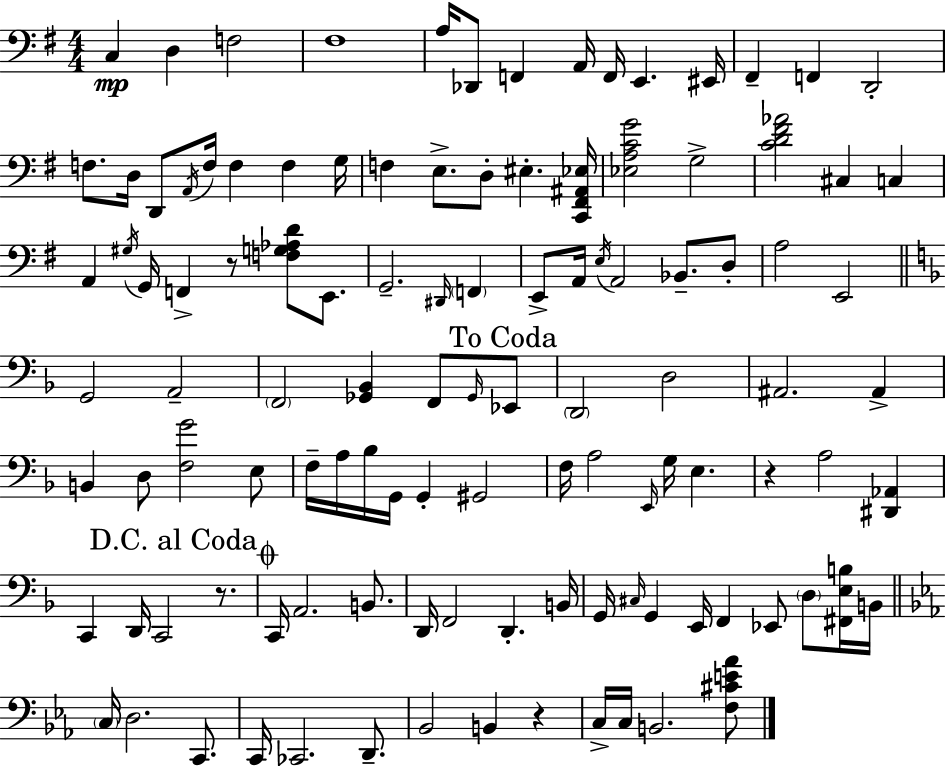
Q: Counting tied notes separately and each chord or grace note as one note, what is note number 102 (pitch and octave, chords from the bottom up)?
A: D2